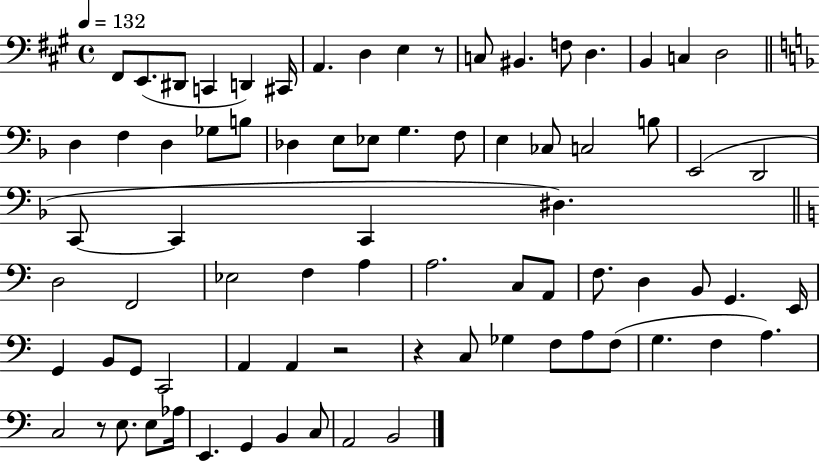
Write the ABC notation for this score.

X:1
T:
M:C
L:1/8
Q:1/4=132
K:A clef=bass
F,, (E,,3/2 ^D,, =C,,2 =D,,2) ^C,,/2 | A,,3 D,2 E,2 z | =C, ^B,,3 =F, D,3 | B,,2 =C,2 D,4 ||
K:F clef=bass
D,2 F,2 D,2 _G, =B, | _D,2 E, _E, G,3 F, | E,2 _C, =C,4 =B, | (E,,4 D,,4 |
C,,- C,,2 C,,2 ^D,3) ||
K:C clef=bass
D,4 F,,4 | _E,4 F,2 A,2 | A,6 C, A,, | F,3/2 D,2 B,, G,,3 E,,/2 |
G,,2 B,, G,, C,,4 | A,,2 A,,2 z4 | z2 C, _G,2 F, A, (F, | G,3 F,2 A,3) |
C,4 z E,3/2 E, _A,/2 | E,,3 G,,2 B,,2 C, | A,,4 B,,4 |]